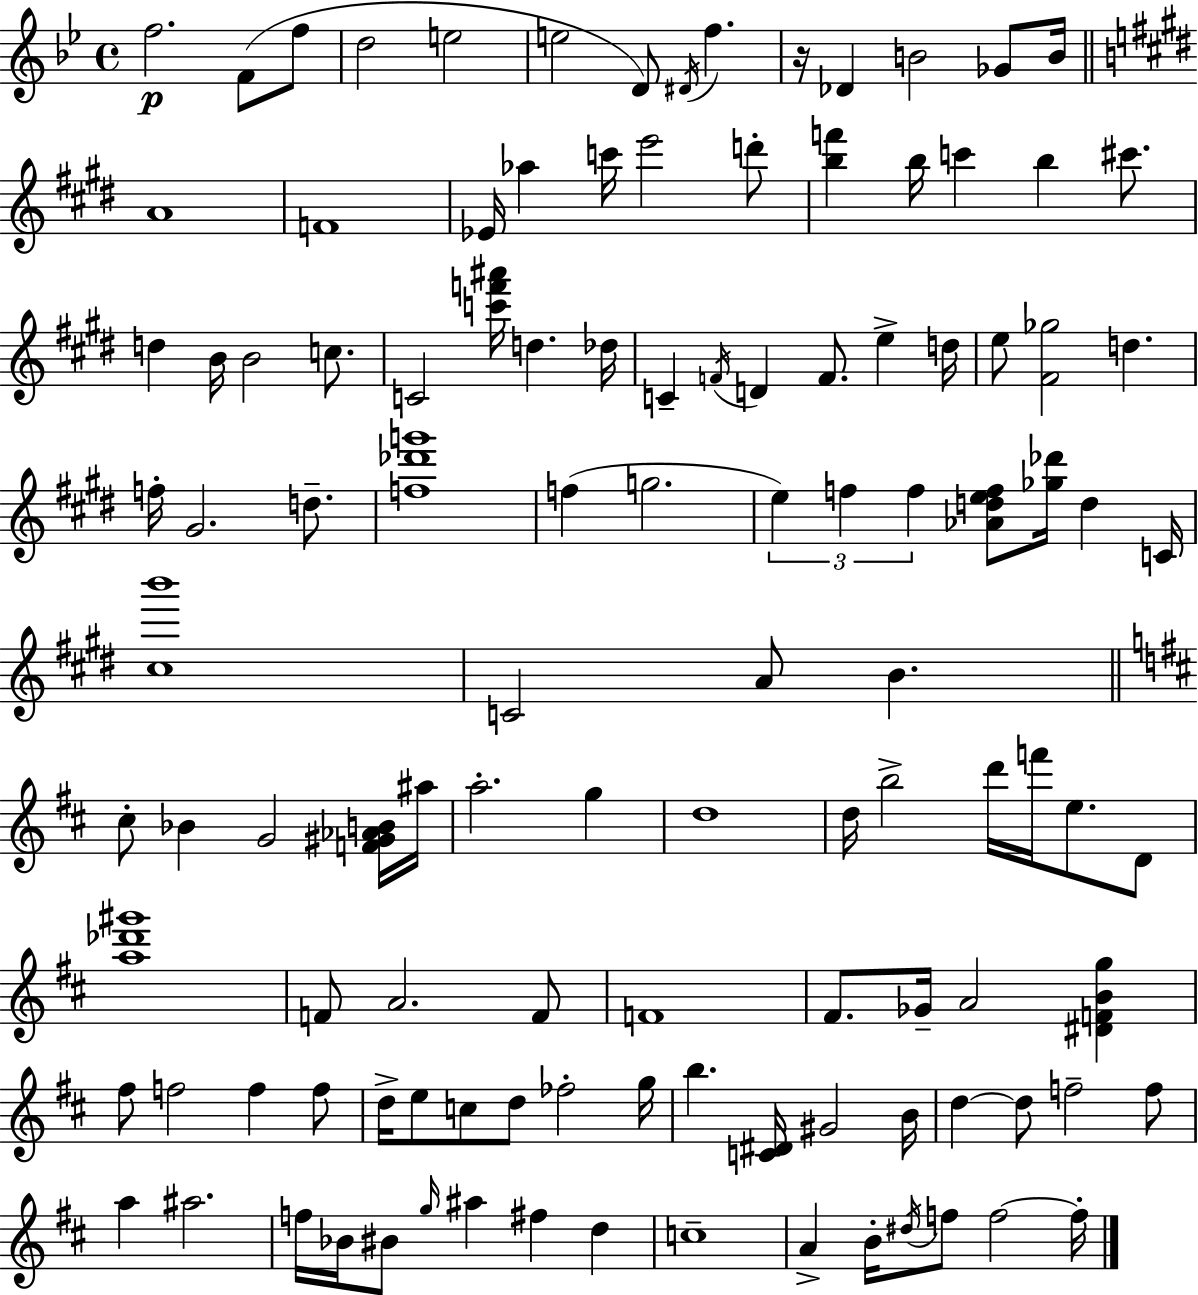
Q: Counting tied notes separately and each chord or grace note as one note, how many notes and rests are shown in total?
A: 117